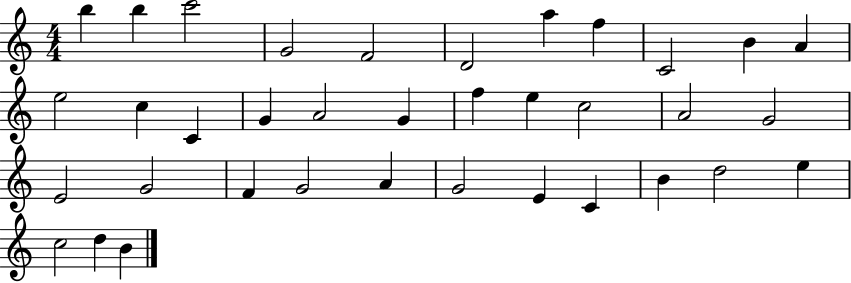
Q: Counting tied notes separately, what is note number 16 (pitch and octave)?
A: A4